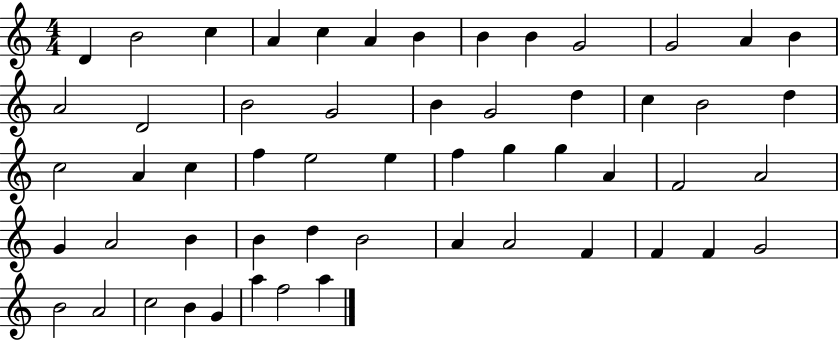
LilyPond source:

{
  \clef treble
  \numericTimeSignature
  \time 4/4
  \key c \major
  d'4 b'2 c''4 | a'4 c''4 a'4 b'4 | b'4 b'4 g'2 | g'2 a'4 b'4 | \break a'2 d'2 | b'2 g'2 | b'4 g'2 d''4 | c''4 b'2 d''4 | \break c''2 a'4 c''4 | f''4 e''2 e''4 | f''4 g''4 g''4 a'4 | f'2 a'2 | \break g'4 a'2 b'4 | b'4 d''4 b'2 | a'4 a'2 f'4 | f'4 f'4 g'2 | \break b'2 a'2 | c''2 b'4 g'4 | a''4 f''2 a''4 | \bar "|."
}